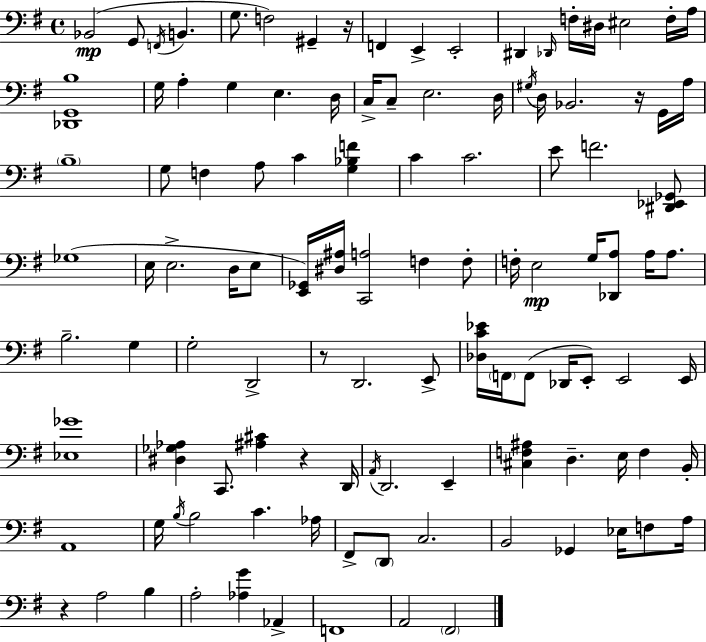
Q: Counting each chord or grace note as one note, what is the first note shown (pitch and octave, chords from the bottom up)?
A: Bb2